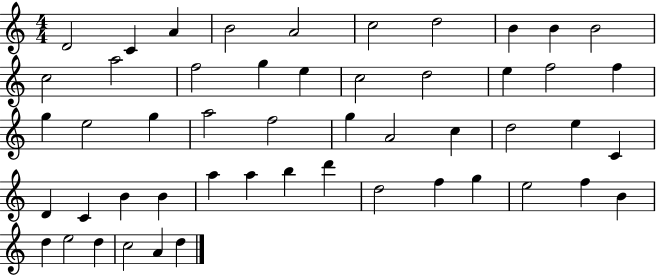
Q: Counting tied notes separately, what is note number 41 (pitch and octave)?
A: F5